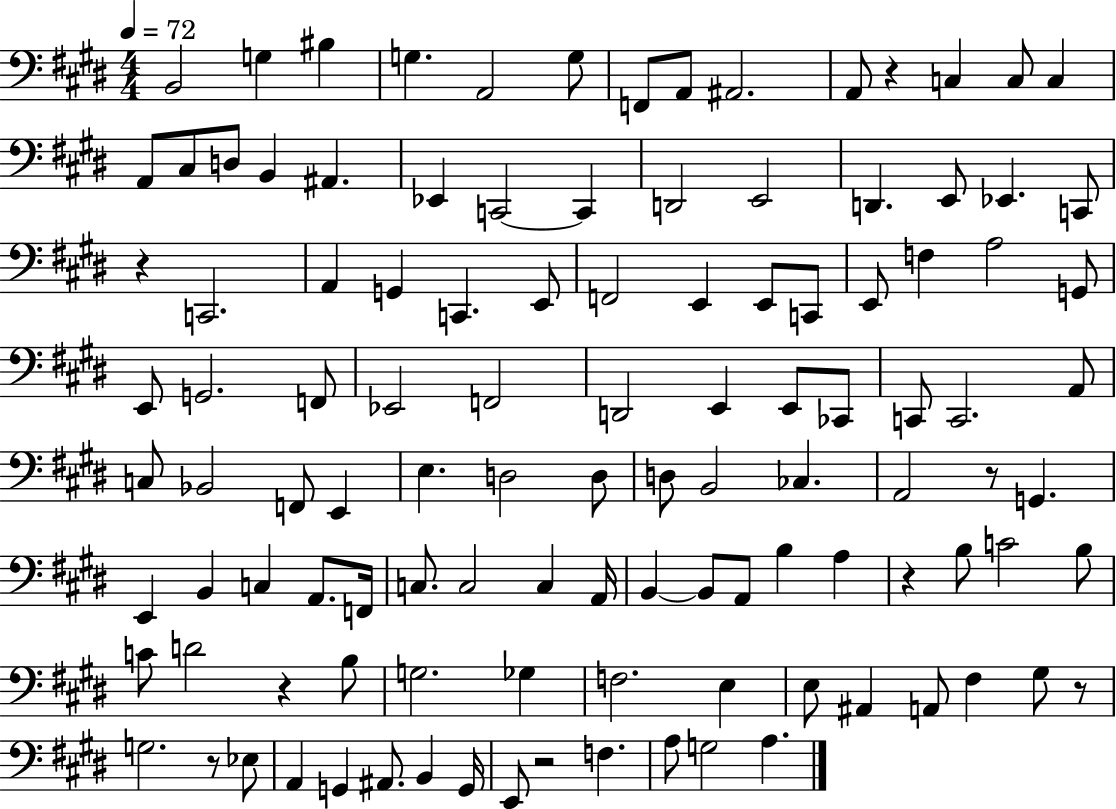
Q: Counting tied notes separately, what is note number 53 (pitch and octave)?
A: C3